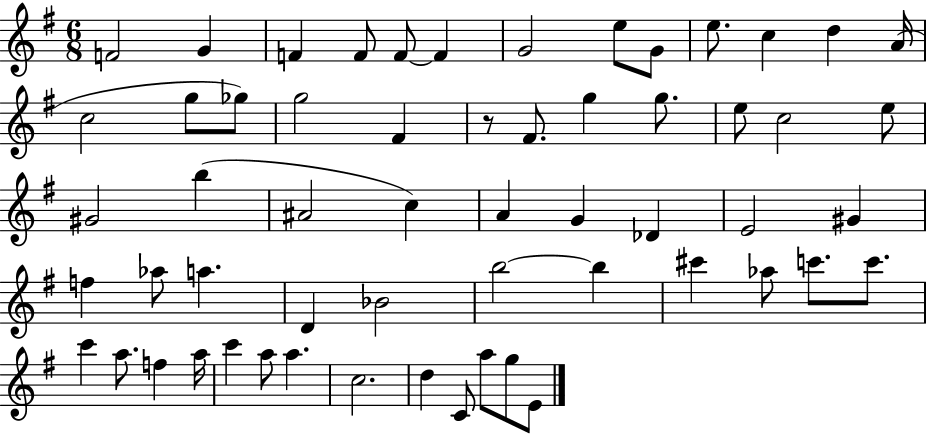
F4/h G4/q F4/q F4/e F4/e F4/q G4/h E5/e G4/e E5/e. C5/q D5/q A4/s C5/h G5/e Gb5/e G5/h F#4/q R/e F#4/e. G5/q G5/e. E5/e C5/h E5/e G#4/h B5/q A#4/h C5/q A4/q G4/q Db4/q E4/h G#4/q F5/q Ab5/e A5/q. D4/q Bb4/h B5/h B5/q C#6/q Ab5/e C6/e. C6/e. C6/q A5/e. F5/q A5/s C6/q A5/e A5/q. C5/h. D5/q C4/e A5/e G5/e E4/e